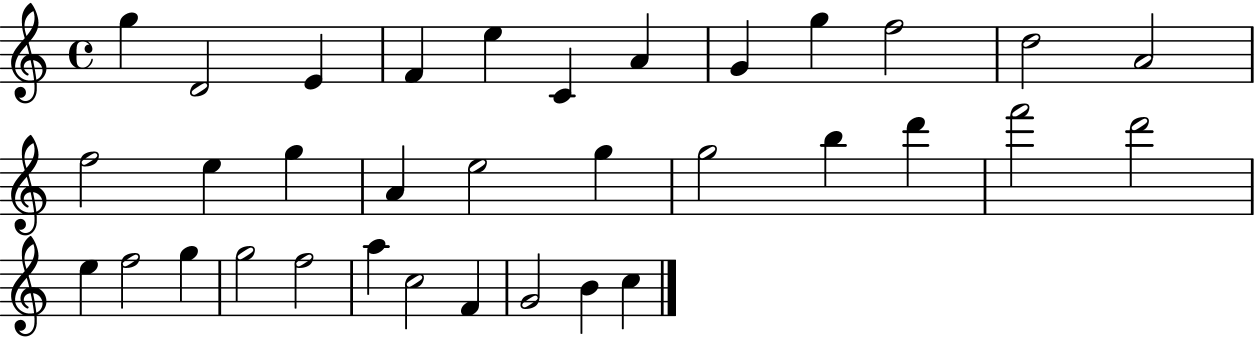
X:1
T:
M:C
L:1/8
K:C
g2 D4 E2 | F2 e2 C2 A2 | G2 g2 f4 | d4 A4 |
f4 e2 g2 | A2 e4 g2 | g4 b2 d'2 | f'4 d'4 |
e2 f4 g2 | g4 f4 | a2 c4 F2 | G4 B2 c2 |]